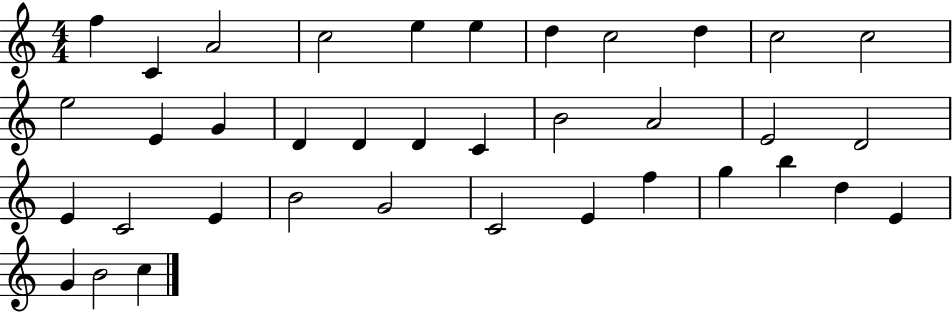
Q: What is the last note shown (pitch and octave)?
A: C5